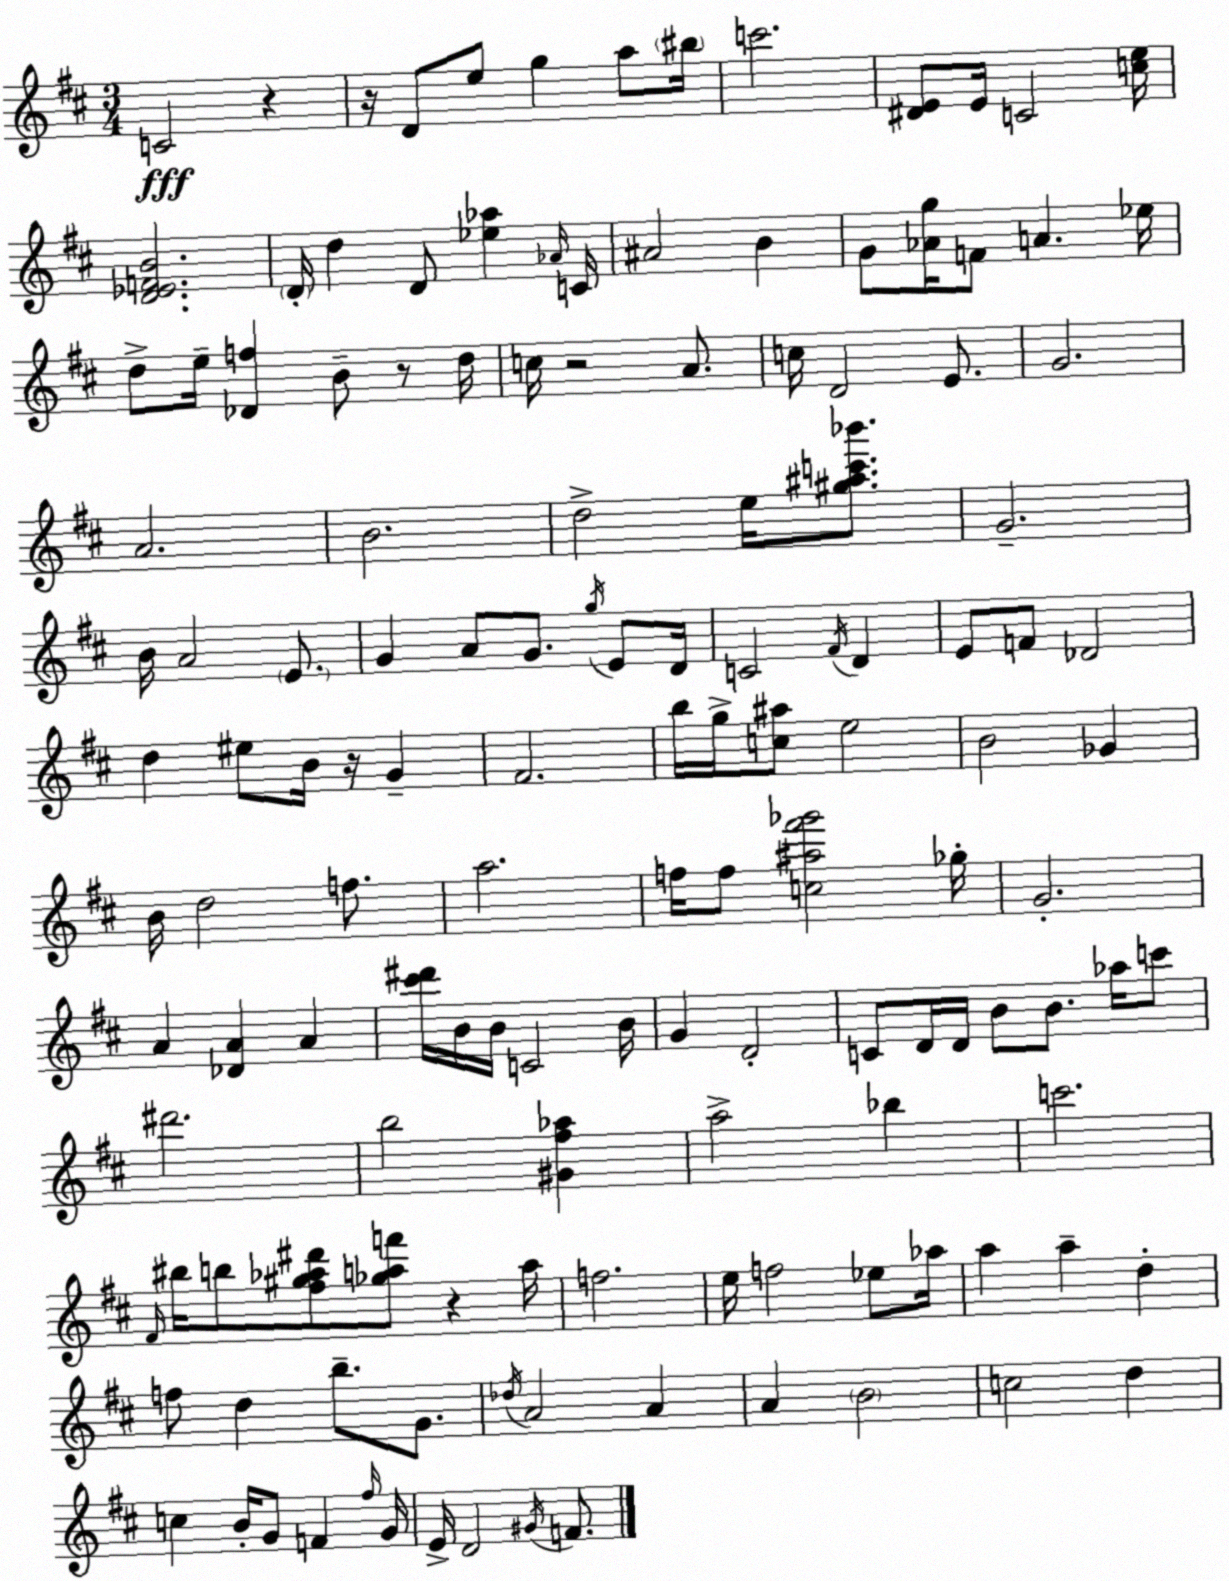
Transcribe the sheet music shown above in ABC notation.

X:1
T:
M:3/4
L:1/8
K:D
!fff!=C4 z2 | z/2 D e g2 a ^b/2 | =c'6 | [^DE] E/2 =C4 [=ce]/2 |
[D_E=FB]6 | .D/2 d2 D [_e_a]2 {_A/2} =C/2 | ^A4 B2 | G [_Ag]/2 =F =A3 _e/2 |
!accent!d !tenuto!e/2 [_D=f]2 !tenuto!B z =d/2 | =c/2 z4 A3/2 | =c/2 D4 E3/2 | G6 |
A6 | B6 | !accent!d4 e/2 [^g^a=c'_b']3/2 | !tenuto!G6 |
B/2 A4 E3/2 | G2 A G3/2 {/g/2} E D/2 | =C4 {/F/2} D2 | E =F _D4 |
d2 ^e B/2 z/2 !tenuto!G2 | F6 | b/2 !accent!g/2 [=c^a] e4 | B4 _G2 |
B/2 d4 =f3/2 | a6 | =f/2 =f [=c^a^f'_g']4 ._g/2 | .G6 |
A2 [_DA]2 A2 | [c'^d']/2 B/2 B/2 =C4 B/2 | G2 .D4 | =C D/2 D/2 B B3/2 _a/2 =c' |
^d'6 | b4 [^Gf_a]2 | !accent!a4 _b2 | =c'6 |
{F/2} ^b/2 =b [f^g_a^d'] [_g=a=f'] z2 =a/2 | =f6 | e/2 =f4 _e _a/2 | a2 !tenuto!a2 .d2 |
=f d2 !tenuto!b3/2 G3/2 | {/_d/2} A4 A2 | A2 B4 | =c4 d2 |
=c2 .B/2 G =F2 {^f/2} G/2 | !accent!E/2 D4 {/^G/2} =F3/2 |]